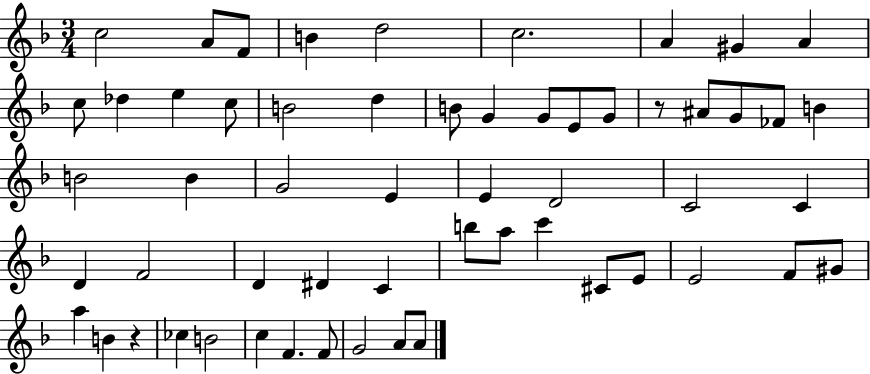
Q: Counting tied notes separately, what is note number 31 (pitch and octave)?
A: C4